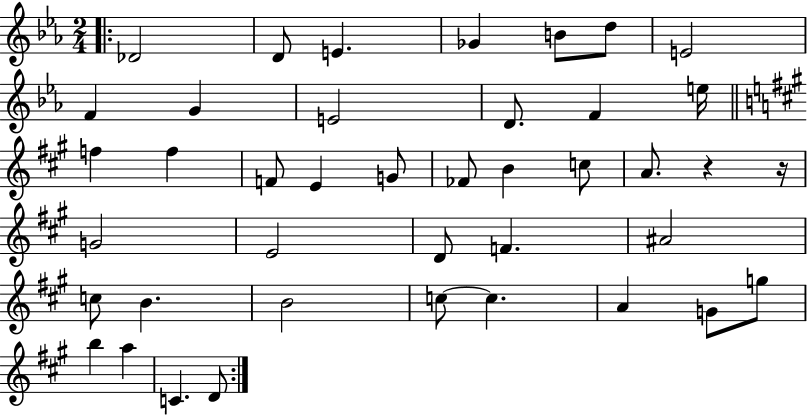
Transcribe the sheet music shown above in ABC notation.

X:1
T:
M:2/4
L:1/8
K:Eb
|: _D4 | D =E3 | _G2 =B d | =E4 |
F2 G2 | =E4 | D3/2 F2 =e/2 ||
K:A
=f2 =f2 | =F E2 =G | _F B2 =c | A3/2 z2 z/2 |
=G4 | E4 | D =F3 | ^A4 |
=c B3 | B4 | =c- =c3 | A2 =G =g |
b2 a2 | =C3 D :|